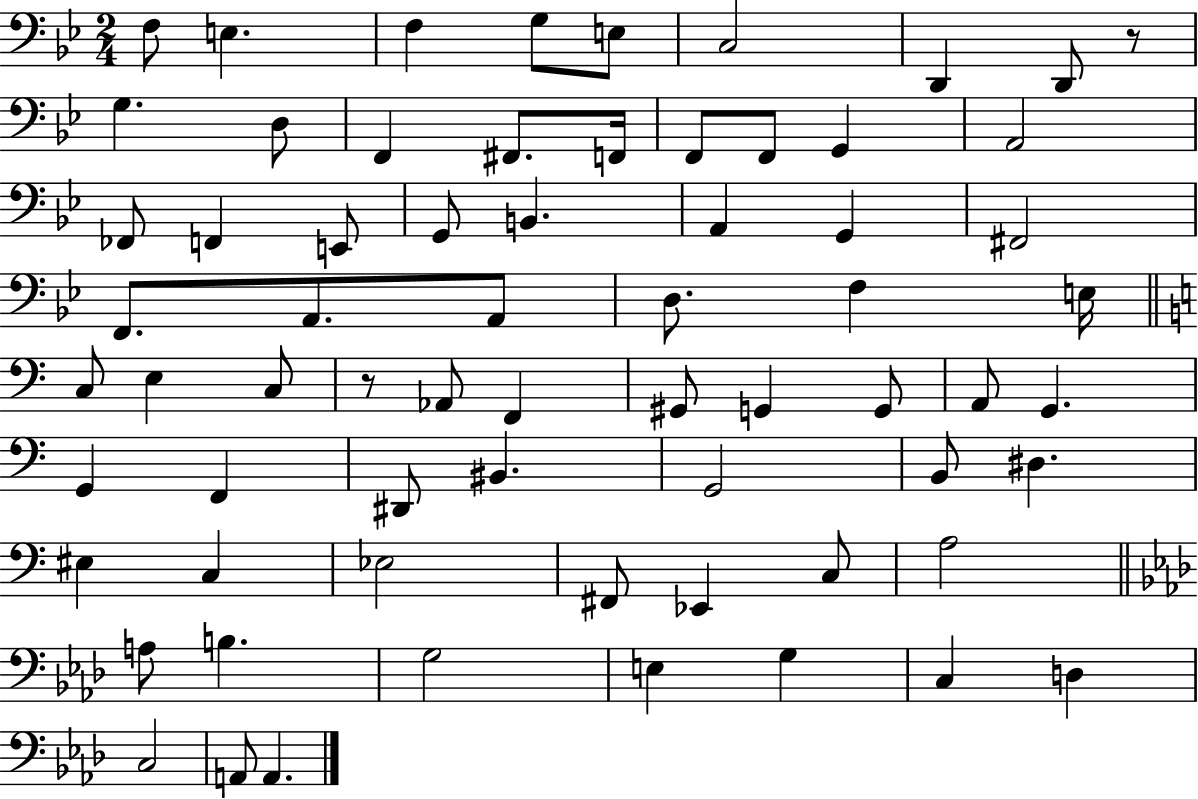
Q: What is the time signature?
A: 2/4